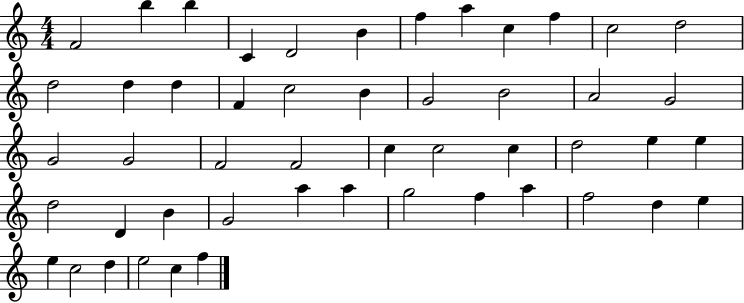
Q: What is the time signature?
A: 4/4